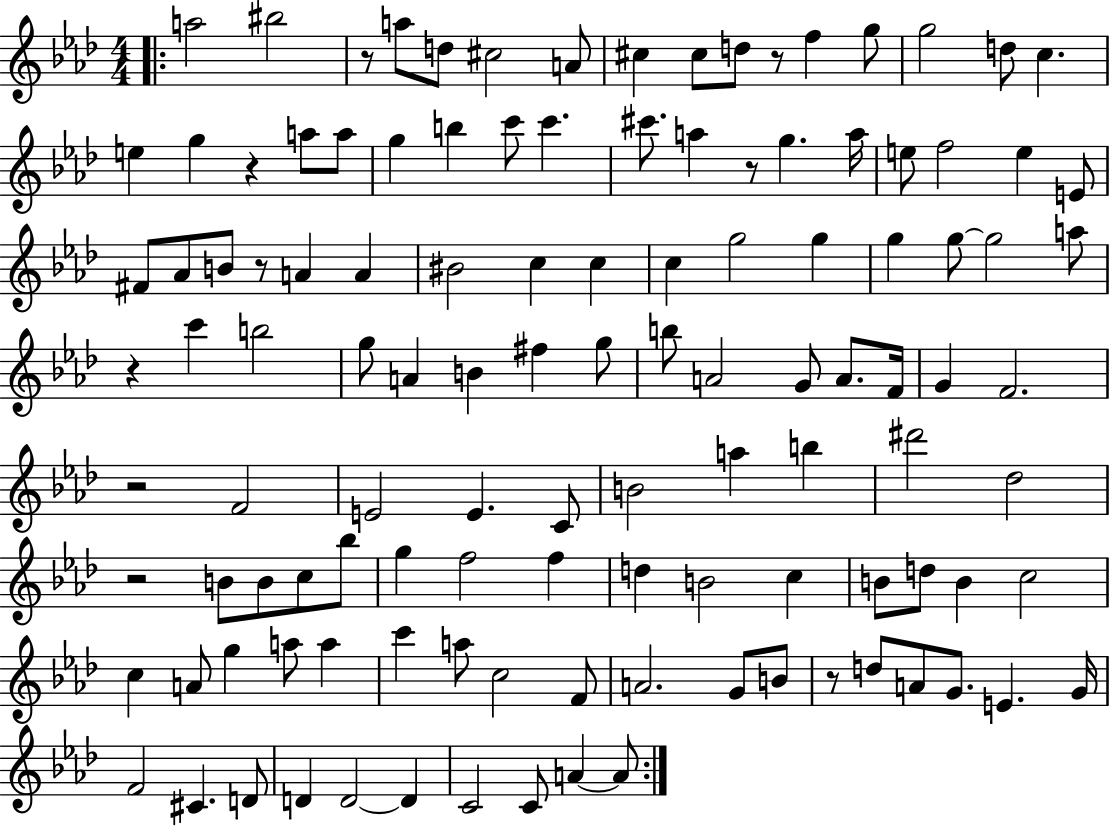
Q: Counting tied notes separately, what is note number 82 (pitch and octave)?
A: C5